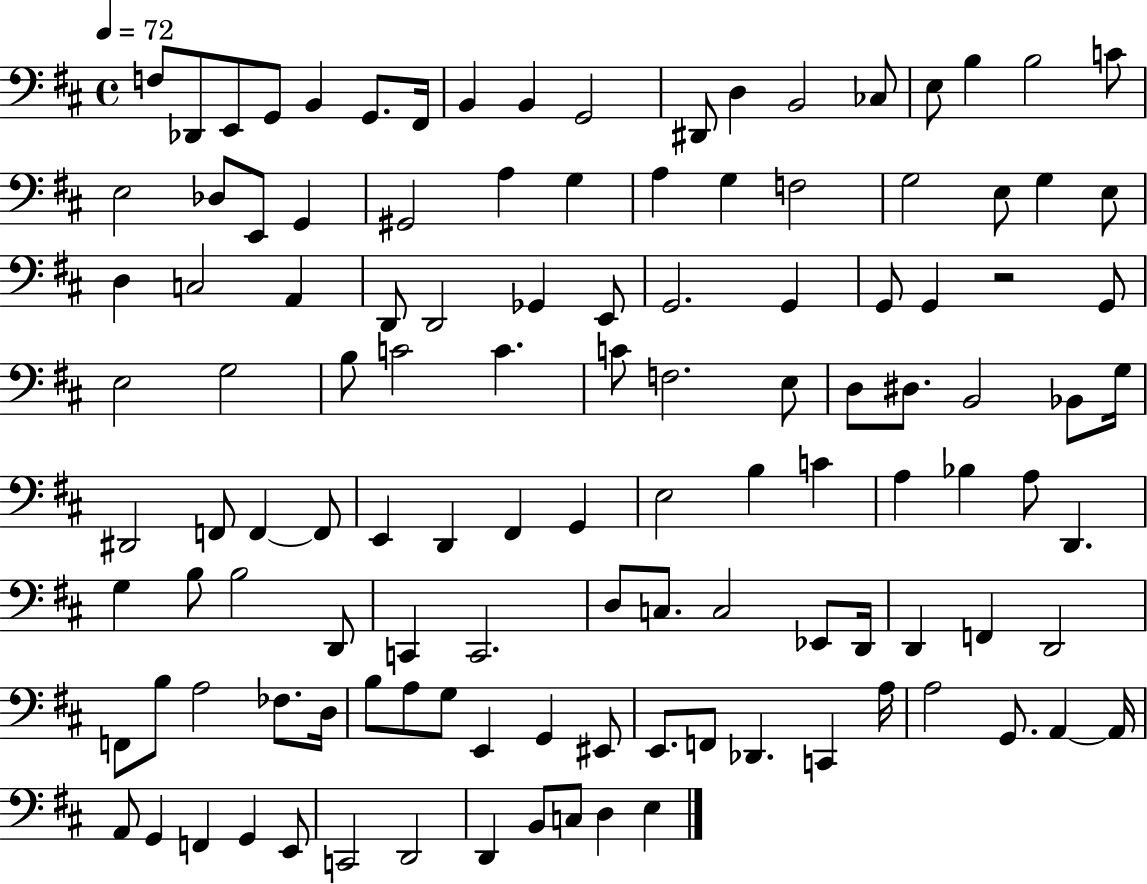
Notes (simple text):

F3/e Db2/e E2/e G2/e B2/q G2/e. F#2/s B2/q B2/q G2/h D#2/e D3/q B2/h Cb3/e E3/e B3/q B3/h C4/e E3/h Db3/e E2/e G2/q G#2/h A3/q G3/q A3/q G3/q F3/h G3/h E3/e G3/q E3/e D3/q C3/h A2/q D2/e D2/h Gb2/q E2/e G2/h. G2/q G2/e G2/q R/h G2/e E3/h G3/h B3/e C4/h C4/q. C4/e F3/h. E3/e D3/e D#3/e. B2/h Bb2/e G3/s D#2/h F2/e F2/q F2/e E2/q D2/q F#2/q G2/q E3/h B3/q C4/q A3/q Bb3/q A3/e D2/q. G3/q B3/e B3/h D2/e C2/q C2/h. D3/e C3/e. C3/h Eb2/e D2/s D2/q F2/q D2/h F2/e B3/e A3/h Fb3/e. D3/s B3/e A3/e G3/e E2/q G2/q E#2/e E2/e. F2/e Db2/q. C2/q A3/s A3/h G2/e. A2/q A2/s A2/e G2/q F2/q G2/q E2/e C2/h D2/h D2/q B2/e C3/e D3/q E3/q